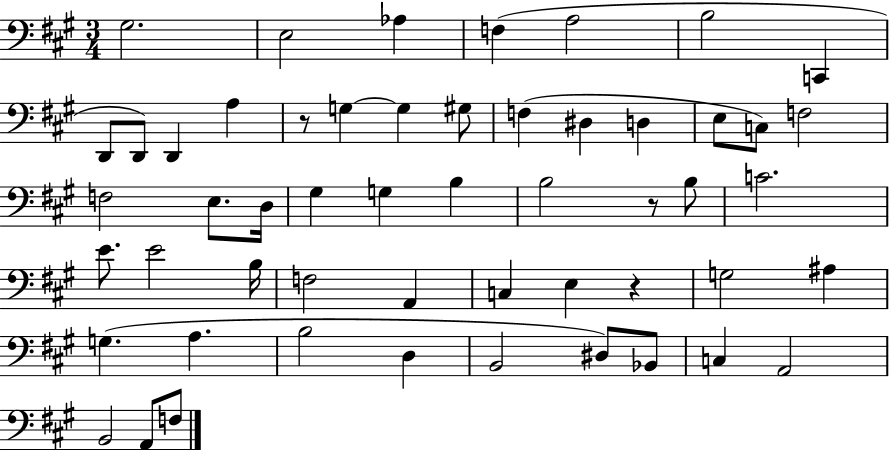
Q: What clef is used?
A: bass